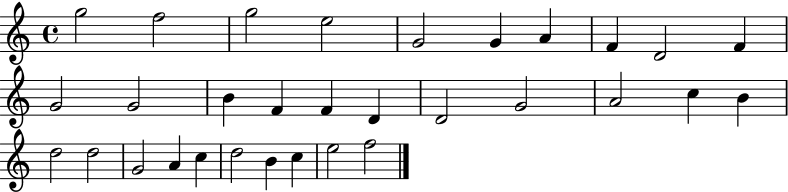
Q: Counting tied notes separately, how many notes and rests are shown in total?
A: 31